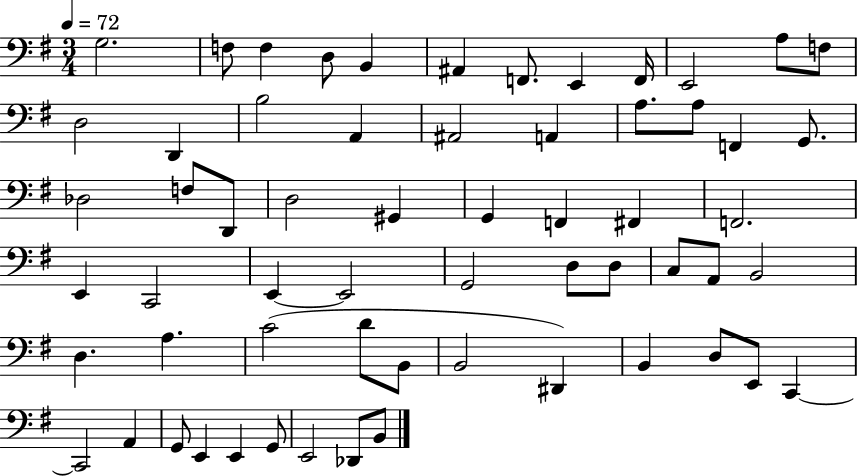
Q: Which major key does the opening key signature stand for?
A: G major